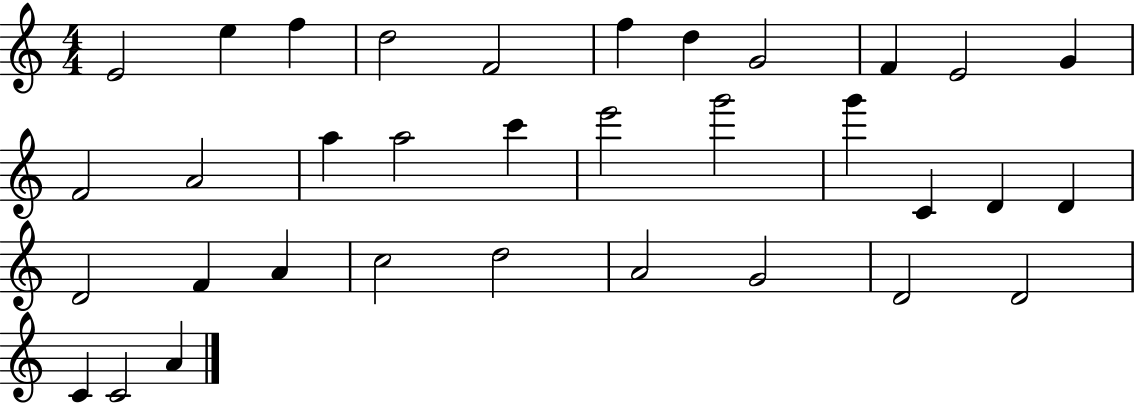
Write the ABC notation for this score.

X:1
T:
M:4/4
L:1/8
K:C
E4 e2 f2 | d4 F4 | f2 d2 G4 | F2 E4 G2 |
F4 A4 | a2 a4 c'2 | e'4 g'4 | g'2 C2 D2 D2 |
D4 F2 A2 | c4 d4 | A4 G4 | D4 D4 |
C2 C4 A2 |]